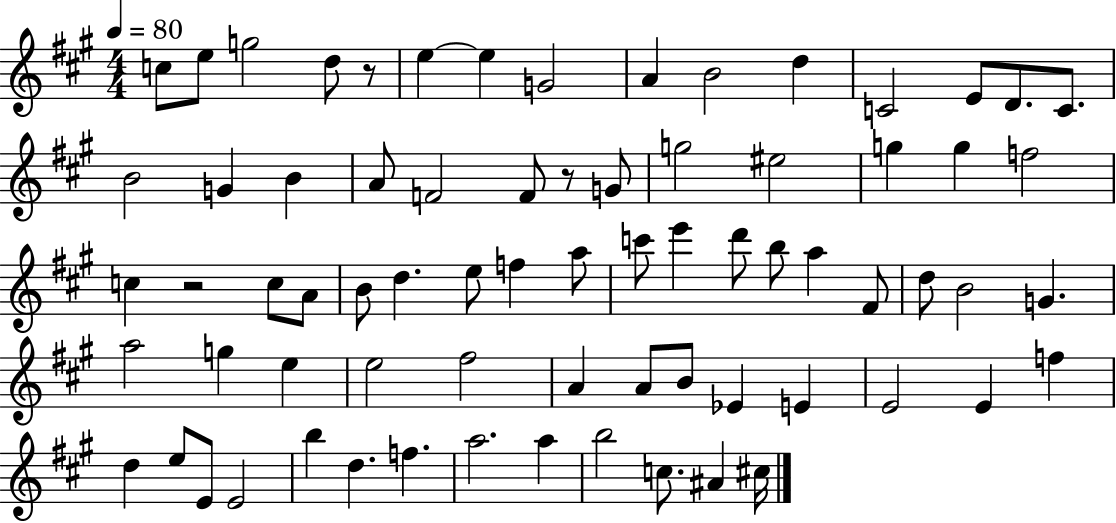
C5/e E5/e G5/h D5/e R/e E5/q E5/q G4/h A4/q B4/h D5/q C4/h E4/e D4/e. C4/e. B4/h G4/q B4/q A4/e F4/h F4/e R/e G4/e G5/h E#5/h G5/q G5/q F5/h C5/q R/h C5/e A4/e B4/e D5/q. E5/e F5/q A5/e C6/e E6/q D6/e B5/e A5/q F#4/e D5/e B4/h G4/q. A5/h G5/q E5/q E5/h F#5/h A4/q A4/e B4/e Eb4/q E4/q E4/h E4/q F5/q D5/q E5/e E4/e E4/h B5/q D5/q. F5/q. A5/h. A5/q B5/h C5/e. A#4/q C#5/s